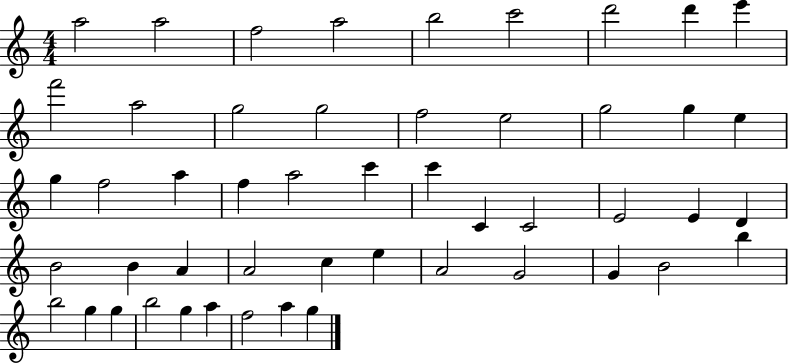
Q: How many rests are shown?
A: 0